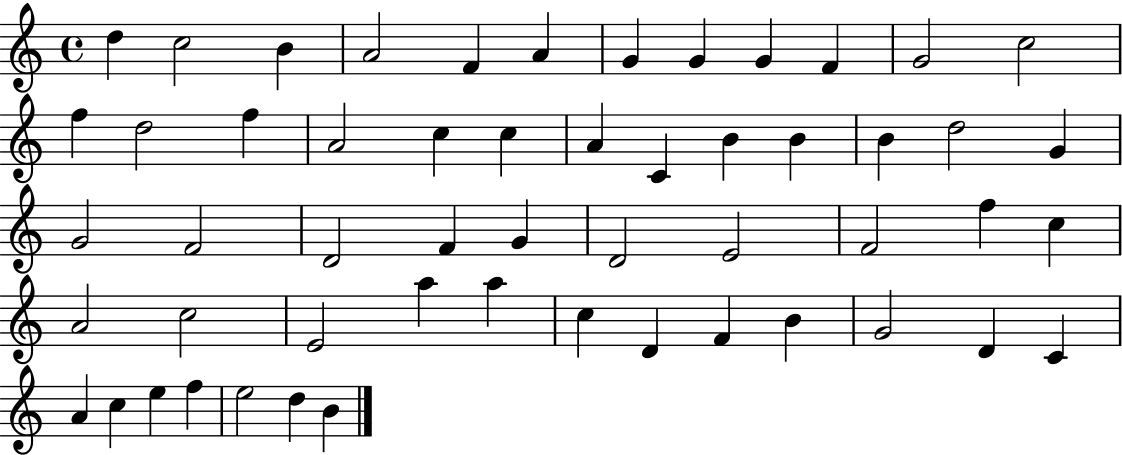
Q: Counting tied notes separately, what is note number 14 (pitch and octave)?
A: D5